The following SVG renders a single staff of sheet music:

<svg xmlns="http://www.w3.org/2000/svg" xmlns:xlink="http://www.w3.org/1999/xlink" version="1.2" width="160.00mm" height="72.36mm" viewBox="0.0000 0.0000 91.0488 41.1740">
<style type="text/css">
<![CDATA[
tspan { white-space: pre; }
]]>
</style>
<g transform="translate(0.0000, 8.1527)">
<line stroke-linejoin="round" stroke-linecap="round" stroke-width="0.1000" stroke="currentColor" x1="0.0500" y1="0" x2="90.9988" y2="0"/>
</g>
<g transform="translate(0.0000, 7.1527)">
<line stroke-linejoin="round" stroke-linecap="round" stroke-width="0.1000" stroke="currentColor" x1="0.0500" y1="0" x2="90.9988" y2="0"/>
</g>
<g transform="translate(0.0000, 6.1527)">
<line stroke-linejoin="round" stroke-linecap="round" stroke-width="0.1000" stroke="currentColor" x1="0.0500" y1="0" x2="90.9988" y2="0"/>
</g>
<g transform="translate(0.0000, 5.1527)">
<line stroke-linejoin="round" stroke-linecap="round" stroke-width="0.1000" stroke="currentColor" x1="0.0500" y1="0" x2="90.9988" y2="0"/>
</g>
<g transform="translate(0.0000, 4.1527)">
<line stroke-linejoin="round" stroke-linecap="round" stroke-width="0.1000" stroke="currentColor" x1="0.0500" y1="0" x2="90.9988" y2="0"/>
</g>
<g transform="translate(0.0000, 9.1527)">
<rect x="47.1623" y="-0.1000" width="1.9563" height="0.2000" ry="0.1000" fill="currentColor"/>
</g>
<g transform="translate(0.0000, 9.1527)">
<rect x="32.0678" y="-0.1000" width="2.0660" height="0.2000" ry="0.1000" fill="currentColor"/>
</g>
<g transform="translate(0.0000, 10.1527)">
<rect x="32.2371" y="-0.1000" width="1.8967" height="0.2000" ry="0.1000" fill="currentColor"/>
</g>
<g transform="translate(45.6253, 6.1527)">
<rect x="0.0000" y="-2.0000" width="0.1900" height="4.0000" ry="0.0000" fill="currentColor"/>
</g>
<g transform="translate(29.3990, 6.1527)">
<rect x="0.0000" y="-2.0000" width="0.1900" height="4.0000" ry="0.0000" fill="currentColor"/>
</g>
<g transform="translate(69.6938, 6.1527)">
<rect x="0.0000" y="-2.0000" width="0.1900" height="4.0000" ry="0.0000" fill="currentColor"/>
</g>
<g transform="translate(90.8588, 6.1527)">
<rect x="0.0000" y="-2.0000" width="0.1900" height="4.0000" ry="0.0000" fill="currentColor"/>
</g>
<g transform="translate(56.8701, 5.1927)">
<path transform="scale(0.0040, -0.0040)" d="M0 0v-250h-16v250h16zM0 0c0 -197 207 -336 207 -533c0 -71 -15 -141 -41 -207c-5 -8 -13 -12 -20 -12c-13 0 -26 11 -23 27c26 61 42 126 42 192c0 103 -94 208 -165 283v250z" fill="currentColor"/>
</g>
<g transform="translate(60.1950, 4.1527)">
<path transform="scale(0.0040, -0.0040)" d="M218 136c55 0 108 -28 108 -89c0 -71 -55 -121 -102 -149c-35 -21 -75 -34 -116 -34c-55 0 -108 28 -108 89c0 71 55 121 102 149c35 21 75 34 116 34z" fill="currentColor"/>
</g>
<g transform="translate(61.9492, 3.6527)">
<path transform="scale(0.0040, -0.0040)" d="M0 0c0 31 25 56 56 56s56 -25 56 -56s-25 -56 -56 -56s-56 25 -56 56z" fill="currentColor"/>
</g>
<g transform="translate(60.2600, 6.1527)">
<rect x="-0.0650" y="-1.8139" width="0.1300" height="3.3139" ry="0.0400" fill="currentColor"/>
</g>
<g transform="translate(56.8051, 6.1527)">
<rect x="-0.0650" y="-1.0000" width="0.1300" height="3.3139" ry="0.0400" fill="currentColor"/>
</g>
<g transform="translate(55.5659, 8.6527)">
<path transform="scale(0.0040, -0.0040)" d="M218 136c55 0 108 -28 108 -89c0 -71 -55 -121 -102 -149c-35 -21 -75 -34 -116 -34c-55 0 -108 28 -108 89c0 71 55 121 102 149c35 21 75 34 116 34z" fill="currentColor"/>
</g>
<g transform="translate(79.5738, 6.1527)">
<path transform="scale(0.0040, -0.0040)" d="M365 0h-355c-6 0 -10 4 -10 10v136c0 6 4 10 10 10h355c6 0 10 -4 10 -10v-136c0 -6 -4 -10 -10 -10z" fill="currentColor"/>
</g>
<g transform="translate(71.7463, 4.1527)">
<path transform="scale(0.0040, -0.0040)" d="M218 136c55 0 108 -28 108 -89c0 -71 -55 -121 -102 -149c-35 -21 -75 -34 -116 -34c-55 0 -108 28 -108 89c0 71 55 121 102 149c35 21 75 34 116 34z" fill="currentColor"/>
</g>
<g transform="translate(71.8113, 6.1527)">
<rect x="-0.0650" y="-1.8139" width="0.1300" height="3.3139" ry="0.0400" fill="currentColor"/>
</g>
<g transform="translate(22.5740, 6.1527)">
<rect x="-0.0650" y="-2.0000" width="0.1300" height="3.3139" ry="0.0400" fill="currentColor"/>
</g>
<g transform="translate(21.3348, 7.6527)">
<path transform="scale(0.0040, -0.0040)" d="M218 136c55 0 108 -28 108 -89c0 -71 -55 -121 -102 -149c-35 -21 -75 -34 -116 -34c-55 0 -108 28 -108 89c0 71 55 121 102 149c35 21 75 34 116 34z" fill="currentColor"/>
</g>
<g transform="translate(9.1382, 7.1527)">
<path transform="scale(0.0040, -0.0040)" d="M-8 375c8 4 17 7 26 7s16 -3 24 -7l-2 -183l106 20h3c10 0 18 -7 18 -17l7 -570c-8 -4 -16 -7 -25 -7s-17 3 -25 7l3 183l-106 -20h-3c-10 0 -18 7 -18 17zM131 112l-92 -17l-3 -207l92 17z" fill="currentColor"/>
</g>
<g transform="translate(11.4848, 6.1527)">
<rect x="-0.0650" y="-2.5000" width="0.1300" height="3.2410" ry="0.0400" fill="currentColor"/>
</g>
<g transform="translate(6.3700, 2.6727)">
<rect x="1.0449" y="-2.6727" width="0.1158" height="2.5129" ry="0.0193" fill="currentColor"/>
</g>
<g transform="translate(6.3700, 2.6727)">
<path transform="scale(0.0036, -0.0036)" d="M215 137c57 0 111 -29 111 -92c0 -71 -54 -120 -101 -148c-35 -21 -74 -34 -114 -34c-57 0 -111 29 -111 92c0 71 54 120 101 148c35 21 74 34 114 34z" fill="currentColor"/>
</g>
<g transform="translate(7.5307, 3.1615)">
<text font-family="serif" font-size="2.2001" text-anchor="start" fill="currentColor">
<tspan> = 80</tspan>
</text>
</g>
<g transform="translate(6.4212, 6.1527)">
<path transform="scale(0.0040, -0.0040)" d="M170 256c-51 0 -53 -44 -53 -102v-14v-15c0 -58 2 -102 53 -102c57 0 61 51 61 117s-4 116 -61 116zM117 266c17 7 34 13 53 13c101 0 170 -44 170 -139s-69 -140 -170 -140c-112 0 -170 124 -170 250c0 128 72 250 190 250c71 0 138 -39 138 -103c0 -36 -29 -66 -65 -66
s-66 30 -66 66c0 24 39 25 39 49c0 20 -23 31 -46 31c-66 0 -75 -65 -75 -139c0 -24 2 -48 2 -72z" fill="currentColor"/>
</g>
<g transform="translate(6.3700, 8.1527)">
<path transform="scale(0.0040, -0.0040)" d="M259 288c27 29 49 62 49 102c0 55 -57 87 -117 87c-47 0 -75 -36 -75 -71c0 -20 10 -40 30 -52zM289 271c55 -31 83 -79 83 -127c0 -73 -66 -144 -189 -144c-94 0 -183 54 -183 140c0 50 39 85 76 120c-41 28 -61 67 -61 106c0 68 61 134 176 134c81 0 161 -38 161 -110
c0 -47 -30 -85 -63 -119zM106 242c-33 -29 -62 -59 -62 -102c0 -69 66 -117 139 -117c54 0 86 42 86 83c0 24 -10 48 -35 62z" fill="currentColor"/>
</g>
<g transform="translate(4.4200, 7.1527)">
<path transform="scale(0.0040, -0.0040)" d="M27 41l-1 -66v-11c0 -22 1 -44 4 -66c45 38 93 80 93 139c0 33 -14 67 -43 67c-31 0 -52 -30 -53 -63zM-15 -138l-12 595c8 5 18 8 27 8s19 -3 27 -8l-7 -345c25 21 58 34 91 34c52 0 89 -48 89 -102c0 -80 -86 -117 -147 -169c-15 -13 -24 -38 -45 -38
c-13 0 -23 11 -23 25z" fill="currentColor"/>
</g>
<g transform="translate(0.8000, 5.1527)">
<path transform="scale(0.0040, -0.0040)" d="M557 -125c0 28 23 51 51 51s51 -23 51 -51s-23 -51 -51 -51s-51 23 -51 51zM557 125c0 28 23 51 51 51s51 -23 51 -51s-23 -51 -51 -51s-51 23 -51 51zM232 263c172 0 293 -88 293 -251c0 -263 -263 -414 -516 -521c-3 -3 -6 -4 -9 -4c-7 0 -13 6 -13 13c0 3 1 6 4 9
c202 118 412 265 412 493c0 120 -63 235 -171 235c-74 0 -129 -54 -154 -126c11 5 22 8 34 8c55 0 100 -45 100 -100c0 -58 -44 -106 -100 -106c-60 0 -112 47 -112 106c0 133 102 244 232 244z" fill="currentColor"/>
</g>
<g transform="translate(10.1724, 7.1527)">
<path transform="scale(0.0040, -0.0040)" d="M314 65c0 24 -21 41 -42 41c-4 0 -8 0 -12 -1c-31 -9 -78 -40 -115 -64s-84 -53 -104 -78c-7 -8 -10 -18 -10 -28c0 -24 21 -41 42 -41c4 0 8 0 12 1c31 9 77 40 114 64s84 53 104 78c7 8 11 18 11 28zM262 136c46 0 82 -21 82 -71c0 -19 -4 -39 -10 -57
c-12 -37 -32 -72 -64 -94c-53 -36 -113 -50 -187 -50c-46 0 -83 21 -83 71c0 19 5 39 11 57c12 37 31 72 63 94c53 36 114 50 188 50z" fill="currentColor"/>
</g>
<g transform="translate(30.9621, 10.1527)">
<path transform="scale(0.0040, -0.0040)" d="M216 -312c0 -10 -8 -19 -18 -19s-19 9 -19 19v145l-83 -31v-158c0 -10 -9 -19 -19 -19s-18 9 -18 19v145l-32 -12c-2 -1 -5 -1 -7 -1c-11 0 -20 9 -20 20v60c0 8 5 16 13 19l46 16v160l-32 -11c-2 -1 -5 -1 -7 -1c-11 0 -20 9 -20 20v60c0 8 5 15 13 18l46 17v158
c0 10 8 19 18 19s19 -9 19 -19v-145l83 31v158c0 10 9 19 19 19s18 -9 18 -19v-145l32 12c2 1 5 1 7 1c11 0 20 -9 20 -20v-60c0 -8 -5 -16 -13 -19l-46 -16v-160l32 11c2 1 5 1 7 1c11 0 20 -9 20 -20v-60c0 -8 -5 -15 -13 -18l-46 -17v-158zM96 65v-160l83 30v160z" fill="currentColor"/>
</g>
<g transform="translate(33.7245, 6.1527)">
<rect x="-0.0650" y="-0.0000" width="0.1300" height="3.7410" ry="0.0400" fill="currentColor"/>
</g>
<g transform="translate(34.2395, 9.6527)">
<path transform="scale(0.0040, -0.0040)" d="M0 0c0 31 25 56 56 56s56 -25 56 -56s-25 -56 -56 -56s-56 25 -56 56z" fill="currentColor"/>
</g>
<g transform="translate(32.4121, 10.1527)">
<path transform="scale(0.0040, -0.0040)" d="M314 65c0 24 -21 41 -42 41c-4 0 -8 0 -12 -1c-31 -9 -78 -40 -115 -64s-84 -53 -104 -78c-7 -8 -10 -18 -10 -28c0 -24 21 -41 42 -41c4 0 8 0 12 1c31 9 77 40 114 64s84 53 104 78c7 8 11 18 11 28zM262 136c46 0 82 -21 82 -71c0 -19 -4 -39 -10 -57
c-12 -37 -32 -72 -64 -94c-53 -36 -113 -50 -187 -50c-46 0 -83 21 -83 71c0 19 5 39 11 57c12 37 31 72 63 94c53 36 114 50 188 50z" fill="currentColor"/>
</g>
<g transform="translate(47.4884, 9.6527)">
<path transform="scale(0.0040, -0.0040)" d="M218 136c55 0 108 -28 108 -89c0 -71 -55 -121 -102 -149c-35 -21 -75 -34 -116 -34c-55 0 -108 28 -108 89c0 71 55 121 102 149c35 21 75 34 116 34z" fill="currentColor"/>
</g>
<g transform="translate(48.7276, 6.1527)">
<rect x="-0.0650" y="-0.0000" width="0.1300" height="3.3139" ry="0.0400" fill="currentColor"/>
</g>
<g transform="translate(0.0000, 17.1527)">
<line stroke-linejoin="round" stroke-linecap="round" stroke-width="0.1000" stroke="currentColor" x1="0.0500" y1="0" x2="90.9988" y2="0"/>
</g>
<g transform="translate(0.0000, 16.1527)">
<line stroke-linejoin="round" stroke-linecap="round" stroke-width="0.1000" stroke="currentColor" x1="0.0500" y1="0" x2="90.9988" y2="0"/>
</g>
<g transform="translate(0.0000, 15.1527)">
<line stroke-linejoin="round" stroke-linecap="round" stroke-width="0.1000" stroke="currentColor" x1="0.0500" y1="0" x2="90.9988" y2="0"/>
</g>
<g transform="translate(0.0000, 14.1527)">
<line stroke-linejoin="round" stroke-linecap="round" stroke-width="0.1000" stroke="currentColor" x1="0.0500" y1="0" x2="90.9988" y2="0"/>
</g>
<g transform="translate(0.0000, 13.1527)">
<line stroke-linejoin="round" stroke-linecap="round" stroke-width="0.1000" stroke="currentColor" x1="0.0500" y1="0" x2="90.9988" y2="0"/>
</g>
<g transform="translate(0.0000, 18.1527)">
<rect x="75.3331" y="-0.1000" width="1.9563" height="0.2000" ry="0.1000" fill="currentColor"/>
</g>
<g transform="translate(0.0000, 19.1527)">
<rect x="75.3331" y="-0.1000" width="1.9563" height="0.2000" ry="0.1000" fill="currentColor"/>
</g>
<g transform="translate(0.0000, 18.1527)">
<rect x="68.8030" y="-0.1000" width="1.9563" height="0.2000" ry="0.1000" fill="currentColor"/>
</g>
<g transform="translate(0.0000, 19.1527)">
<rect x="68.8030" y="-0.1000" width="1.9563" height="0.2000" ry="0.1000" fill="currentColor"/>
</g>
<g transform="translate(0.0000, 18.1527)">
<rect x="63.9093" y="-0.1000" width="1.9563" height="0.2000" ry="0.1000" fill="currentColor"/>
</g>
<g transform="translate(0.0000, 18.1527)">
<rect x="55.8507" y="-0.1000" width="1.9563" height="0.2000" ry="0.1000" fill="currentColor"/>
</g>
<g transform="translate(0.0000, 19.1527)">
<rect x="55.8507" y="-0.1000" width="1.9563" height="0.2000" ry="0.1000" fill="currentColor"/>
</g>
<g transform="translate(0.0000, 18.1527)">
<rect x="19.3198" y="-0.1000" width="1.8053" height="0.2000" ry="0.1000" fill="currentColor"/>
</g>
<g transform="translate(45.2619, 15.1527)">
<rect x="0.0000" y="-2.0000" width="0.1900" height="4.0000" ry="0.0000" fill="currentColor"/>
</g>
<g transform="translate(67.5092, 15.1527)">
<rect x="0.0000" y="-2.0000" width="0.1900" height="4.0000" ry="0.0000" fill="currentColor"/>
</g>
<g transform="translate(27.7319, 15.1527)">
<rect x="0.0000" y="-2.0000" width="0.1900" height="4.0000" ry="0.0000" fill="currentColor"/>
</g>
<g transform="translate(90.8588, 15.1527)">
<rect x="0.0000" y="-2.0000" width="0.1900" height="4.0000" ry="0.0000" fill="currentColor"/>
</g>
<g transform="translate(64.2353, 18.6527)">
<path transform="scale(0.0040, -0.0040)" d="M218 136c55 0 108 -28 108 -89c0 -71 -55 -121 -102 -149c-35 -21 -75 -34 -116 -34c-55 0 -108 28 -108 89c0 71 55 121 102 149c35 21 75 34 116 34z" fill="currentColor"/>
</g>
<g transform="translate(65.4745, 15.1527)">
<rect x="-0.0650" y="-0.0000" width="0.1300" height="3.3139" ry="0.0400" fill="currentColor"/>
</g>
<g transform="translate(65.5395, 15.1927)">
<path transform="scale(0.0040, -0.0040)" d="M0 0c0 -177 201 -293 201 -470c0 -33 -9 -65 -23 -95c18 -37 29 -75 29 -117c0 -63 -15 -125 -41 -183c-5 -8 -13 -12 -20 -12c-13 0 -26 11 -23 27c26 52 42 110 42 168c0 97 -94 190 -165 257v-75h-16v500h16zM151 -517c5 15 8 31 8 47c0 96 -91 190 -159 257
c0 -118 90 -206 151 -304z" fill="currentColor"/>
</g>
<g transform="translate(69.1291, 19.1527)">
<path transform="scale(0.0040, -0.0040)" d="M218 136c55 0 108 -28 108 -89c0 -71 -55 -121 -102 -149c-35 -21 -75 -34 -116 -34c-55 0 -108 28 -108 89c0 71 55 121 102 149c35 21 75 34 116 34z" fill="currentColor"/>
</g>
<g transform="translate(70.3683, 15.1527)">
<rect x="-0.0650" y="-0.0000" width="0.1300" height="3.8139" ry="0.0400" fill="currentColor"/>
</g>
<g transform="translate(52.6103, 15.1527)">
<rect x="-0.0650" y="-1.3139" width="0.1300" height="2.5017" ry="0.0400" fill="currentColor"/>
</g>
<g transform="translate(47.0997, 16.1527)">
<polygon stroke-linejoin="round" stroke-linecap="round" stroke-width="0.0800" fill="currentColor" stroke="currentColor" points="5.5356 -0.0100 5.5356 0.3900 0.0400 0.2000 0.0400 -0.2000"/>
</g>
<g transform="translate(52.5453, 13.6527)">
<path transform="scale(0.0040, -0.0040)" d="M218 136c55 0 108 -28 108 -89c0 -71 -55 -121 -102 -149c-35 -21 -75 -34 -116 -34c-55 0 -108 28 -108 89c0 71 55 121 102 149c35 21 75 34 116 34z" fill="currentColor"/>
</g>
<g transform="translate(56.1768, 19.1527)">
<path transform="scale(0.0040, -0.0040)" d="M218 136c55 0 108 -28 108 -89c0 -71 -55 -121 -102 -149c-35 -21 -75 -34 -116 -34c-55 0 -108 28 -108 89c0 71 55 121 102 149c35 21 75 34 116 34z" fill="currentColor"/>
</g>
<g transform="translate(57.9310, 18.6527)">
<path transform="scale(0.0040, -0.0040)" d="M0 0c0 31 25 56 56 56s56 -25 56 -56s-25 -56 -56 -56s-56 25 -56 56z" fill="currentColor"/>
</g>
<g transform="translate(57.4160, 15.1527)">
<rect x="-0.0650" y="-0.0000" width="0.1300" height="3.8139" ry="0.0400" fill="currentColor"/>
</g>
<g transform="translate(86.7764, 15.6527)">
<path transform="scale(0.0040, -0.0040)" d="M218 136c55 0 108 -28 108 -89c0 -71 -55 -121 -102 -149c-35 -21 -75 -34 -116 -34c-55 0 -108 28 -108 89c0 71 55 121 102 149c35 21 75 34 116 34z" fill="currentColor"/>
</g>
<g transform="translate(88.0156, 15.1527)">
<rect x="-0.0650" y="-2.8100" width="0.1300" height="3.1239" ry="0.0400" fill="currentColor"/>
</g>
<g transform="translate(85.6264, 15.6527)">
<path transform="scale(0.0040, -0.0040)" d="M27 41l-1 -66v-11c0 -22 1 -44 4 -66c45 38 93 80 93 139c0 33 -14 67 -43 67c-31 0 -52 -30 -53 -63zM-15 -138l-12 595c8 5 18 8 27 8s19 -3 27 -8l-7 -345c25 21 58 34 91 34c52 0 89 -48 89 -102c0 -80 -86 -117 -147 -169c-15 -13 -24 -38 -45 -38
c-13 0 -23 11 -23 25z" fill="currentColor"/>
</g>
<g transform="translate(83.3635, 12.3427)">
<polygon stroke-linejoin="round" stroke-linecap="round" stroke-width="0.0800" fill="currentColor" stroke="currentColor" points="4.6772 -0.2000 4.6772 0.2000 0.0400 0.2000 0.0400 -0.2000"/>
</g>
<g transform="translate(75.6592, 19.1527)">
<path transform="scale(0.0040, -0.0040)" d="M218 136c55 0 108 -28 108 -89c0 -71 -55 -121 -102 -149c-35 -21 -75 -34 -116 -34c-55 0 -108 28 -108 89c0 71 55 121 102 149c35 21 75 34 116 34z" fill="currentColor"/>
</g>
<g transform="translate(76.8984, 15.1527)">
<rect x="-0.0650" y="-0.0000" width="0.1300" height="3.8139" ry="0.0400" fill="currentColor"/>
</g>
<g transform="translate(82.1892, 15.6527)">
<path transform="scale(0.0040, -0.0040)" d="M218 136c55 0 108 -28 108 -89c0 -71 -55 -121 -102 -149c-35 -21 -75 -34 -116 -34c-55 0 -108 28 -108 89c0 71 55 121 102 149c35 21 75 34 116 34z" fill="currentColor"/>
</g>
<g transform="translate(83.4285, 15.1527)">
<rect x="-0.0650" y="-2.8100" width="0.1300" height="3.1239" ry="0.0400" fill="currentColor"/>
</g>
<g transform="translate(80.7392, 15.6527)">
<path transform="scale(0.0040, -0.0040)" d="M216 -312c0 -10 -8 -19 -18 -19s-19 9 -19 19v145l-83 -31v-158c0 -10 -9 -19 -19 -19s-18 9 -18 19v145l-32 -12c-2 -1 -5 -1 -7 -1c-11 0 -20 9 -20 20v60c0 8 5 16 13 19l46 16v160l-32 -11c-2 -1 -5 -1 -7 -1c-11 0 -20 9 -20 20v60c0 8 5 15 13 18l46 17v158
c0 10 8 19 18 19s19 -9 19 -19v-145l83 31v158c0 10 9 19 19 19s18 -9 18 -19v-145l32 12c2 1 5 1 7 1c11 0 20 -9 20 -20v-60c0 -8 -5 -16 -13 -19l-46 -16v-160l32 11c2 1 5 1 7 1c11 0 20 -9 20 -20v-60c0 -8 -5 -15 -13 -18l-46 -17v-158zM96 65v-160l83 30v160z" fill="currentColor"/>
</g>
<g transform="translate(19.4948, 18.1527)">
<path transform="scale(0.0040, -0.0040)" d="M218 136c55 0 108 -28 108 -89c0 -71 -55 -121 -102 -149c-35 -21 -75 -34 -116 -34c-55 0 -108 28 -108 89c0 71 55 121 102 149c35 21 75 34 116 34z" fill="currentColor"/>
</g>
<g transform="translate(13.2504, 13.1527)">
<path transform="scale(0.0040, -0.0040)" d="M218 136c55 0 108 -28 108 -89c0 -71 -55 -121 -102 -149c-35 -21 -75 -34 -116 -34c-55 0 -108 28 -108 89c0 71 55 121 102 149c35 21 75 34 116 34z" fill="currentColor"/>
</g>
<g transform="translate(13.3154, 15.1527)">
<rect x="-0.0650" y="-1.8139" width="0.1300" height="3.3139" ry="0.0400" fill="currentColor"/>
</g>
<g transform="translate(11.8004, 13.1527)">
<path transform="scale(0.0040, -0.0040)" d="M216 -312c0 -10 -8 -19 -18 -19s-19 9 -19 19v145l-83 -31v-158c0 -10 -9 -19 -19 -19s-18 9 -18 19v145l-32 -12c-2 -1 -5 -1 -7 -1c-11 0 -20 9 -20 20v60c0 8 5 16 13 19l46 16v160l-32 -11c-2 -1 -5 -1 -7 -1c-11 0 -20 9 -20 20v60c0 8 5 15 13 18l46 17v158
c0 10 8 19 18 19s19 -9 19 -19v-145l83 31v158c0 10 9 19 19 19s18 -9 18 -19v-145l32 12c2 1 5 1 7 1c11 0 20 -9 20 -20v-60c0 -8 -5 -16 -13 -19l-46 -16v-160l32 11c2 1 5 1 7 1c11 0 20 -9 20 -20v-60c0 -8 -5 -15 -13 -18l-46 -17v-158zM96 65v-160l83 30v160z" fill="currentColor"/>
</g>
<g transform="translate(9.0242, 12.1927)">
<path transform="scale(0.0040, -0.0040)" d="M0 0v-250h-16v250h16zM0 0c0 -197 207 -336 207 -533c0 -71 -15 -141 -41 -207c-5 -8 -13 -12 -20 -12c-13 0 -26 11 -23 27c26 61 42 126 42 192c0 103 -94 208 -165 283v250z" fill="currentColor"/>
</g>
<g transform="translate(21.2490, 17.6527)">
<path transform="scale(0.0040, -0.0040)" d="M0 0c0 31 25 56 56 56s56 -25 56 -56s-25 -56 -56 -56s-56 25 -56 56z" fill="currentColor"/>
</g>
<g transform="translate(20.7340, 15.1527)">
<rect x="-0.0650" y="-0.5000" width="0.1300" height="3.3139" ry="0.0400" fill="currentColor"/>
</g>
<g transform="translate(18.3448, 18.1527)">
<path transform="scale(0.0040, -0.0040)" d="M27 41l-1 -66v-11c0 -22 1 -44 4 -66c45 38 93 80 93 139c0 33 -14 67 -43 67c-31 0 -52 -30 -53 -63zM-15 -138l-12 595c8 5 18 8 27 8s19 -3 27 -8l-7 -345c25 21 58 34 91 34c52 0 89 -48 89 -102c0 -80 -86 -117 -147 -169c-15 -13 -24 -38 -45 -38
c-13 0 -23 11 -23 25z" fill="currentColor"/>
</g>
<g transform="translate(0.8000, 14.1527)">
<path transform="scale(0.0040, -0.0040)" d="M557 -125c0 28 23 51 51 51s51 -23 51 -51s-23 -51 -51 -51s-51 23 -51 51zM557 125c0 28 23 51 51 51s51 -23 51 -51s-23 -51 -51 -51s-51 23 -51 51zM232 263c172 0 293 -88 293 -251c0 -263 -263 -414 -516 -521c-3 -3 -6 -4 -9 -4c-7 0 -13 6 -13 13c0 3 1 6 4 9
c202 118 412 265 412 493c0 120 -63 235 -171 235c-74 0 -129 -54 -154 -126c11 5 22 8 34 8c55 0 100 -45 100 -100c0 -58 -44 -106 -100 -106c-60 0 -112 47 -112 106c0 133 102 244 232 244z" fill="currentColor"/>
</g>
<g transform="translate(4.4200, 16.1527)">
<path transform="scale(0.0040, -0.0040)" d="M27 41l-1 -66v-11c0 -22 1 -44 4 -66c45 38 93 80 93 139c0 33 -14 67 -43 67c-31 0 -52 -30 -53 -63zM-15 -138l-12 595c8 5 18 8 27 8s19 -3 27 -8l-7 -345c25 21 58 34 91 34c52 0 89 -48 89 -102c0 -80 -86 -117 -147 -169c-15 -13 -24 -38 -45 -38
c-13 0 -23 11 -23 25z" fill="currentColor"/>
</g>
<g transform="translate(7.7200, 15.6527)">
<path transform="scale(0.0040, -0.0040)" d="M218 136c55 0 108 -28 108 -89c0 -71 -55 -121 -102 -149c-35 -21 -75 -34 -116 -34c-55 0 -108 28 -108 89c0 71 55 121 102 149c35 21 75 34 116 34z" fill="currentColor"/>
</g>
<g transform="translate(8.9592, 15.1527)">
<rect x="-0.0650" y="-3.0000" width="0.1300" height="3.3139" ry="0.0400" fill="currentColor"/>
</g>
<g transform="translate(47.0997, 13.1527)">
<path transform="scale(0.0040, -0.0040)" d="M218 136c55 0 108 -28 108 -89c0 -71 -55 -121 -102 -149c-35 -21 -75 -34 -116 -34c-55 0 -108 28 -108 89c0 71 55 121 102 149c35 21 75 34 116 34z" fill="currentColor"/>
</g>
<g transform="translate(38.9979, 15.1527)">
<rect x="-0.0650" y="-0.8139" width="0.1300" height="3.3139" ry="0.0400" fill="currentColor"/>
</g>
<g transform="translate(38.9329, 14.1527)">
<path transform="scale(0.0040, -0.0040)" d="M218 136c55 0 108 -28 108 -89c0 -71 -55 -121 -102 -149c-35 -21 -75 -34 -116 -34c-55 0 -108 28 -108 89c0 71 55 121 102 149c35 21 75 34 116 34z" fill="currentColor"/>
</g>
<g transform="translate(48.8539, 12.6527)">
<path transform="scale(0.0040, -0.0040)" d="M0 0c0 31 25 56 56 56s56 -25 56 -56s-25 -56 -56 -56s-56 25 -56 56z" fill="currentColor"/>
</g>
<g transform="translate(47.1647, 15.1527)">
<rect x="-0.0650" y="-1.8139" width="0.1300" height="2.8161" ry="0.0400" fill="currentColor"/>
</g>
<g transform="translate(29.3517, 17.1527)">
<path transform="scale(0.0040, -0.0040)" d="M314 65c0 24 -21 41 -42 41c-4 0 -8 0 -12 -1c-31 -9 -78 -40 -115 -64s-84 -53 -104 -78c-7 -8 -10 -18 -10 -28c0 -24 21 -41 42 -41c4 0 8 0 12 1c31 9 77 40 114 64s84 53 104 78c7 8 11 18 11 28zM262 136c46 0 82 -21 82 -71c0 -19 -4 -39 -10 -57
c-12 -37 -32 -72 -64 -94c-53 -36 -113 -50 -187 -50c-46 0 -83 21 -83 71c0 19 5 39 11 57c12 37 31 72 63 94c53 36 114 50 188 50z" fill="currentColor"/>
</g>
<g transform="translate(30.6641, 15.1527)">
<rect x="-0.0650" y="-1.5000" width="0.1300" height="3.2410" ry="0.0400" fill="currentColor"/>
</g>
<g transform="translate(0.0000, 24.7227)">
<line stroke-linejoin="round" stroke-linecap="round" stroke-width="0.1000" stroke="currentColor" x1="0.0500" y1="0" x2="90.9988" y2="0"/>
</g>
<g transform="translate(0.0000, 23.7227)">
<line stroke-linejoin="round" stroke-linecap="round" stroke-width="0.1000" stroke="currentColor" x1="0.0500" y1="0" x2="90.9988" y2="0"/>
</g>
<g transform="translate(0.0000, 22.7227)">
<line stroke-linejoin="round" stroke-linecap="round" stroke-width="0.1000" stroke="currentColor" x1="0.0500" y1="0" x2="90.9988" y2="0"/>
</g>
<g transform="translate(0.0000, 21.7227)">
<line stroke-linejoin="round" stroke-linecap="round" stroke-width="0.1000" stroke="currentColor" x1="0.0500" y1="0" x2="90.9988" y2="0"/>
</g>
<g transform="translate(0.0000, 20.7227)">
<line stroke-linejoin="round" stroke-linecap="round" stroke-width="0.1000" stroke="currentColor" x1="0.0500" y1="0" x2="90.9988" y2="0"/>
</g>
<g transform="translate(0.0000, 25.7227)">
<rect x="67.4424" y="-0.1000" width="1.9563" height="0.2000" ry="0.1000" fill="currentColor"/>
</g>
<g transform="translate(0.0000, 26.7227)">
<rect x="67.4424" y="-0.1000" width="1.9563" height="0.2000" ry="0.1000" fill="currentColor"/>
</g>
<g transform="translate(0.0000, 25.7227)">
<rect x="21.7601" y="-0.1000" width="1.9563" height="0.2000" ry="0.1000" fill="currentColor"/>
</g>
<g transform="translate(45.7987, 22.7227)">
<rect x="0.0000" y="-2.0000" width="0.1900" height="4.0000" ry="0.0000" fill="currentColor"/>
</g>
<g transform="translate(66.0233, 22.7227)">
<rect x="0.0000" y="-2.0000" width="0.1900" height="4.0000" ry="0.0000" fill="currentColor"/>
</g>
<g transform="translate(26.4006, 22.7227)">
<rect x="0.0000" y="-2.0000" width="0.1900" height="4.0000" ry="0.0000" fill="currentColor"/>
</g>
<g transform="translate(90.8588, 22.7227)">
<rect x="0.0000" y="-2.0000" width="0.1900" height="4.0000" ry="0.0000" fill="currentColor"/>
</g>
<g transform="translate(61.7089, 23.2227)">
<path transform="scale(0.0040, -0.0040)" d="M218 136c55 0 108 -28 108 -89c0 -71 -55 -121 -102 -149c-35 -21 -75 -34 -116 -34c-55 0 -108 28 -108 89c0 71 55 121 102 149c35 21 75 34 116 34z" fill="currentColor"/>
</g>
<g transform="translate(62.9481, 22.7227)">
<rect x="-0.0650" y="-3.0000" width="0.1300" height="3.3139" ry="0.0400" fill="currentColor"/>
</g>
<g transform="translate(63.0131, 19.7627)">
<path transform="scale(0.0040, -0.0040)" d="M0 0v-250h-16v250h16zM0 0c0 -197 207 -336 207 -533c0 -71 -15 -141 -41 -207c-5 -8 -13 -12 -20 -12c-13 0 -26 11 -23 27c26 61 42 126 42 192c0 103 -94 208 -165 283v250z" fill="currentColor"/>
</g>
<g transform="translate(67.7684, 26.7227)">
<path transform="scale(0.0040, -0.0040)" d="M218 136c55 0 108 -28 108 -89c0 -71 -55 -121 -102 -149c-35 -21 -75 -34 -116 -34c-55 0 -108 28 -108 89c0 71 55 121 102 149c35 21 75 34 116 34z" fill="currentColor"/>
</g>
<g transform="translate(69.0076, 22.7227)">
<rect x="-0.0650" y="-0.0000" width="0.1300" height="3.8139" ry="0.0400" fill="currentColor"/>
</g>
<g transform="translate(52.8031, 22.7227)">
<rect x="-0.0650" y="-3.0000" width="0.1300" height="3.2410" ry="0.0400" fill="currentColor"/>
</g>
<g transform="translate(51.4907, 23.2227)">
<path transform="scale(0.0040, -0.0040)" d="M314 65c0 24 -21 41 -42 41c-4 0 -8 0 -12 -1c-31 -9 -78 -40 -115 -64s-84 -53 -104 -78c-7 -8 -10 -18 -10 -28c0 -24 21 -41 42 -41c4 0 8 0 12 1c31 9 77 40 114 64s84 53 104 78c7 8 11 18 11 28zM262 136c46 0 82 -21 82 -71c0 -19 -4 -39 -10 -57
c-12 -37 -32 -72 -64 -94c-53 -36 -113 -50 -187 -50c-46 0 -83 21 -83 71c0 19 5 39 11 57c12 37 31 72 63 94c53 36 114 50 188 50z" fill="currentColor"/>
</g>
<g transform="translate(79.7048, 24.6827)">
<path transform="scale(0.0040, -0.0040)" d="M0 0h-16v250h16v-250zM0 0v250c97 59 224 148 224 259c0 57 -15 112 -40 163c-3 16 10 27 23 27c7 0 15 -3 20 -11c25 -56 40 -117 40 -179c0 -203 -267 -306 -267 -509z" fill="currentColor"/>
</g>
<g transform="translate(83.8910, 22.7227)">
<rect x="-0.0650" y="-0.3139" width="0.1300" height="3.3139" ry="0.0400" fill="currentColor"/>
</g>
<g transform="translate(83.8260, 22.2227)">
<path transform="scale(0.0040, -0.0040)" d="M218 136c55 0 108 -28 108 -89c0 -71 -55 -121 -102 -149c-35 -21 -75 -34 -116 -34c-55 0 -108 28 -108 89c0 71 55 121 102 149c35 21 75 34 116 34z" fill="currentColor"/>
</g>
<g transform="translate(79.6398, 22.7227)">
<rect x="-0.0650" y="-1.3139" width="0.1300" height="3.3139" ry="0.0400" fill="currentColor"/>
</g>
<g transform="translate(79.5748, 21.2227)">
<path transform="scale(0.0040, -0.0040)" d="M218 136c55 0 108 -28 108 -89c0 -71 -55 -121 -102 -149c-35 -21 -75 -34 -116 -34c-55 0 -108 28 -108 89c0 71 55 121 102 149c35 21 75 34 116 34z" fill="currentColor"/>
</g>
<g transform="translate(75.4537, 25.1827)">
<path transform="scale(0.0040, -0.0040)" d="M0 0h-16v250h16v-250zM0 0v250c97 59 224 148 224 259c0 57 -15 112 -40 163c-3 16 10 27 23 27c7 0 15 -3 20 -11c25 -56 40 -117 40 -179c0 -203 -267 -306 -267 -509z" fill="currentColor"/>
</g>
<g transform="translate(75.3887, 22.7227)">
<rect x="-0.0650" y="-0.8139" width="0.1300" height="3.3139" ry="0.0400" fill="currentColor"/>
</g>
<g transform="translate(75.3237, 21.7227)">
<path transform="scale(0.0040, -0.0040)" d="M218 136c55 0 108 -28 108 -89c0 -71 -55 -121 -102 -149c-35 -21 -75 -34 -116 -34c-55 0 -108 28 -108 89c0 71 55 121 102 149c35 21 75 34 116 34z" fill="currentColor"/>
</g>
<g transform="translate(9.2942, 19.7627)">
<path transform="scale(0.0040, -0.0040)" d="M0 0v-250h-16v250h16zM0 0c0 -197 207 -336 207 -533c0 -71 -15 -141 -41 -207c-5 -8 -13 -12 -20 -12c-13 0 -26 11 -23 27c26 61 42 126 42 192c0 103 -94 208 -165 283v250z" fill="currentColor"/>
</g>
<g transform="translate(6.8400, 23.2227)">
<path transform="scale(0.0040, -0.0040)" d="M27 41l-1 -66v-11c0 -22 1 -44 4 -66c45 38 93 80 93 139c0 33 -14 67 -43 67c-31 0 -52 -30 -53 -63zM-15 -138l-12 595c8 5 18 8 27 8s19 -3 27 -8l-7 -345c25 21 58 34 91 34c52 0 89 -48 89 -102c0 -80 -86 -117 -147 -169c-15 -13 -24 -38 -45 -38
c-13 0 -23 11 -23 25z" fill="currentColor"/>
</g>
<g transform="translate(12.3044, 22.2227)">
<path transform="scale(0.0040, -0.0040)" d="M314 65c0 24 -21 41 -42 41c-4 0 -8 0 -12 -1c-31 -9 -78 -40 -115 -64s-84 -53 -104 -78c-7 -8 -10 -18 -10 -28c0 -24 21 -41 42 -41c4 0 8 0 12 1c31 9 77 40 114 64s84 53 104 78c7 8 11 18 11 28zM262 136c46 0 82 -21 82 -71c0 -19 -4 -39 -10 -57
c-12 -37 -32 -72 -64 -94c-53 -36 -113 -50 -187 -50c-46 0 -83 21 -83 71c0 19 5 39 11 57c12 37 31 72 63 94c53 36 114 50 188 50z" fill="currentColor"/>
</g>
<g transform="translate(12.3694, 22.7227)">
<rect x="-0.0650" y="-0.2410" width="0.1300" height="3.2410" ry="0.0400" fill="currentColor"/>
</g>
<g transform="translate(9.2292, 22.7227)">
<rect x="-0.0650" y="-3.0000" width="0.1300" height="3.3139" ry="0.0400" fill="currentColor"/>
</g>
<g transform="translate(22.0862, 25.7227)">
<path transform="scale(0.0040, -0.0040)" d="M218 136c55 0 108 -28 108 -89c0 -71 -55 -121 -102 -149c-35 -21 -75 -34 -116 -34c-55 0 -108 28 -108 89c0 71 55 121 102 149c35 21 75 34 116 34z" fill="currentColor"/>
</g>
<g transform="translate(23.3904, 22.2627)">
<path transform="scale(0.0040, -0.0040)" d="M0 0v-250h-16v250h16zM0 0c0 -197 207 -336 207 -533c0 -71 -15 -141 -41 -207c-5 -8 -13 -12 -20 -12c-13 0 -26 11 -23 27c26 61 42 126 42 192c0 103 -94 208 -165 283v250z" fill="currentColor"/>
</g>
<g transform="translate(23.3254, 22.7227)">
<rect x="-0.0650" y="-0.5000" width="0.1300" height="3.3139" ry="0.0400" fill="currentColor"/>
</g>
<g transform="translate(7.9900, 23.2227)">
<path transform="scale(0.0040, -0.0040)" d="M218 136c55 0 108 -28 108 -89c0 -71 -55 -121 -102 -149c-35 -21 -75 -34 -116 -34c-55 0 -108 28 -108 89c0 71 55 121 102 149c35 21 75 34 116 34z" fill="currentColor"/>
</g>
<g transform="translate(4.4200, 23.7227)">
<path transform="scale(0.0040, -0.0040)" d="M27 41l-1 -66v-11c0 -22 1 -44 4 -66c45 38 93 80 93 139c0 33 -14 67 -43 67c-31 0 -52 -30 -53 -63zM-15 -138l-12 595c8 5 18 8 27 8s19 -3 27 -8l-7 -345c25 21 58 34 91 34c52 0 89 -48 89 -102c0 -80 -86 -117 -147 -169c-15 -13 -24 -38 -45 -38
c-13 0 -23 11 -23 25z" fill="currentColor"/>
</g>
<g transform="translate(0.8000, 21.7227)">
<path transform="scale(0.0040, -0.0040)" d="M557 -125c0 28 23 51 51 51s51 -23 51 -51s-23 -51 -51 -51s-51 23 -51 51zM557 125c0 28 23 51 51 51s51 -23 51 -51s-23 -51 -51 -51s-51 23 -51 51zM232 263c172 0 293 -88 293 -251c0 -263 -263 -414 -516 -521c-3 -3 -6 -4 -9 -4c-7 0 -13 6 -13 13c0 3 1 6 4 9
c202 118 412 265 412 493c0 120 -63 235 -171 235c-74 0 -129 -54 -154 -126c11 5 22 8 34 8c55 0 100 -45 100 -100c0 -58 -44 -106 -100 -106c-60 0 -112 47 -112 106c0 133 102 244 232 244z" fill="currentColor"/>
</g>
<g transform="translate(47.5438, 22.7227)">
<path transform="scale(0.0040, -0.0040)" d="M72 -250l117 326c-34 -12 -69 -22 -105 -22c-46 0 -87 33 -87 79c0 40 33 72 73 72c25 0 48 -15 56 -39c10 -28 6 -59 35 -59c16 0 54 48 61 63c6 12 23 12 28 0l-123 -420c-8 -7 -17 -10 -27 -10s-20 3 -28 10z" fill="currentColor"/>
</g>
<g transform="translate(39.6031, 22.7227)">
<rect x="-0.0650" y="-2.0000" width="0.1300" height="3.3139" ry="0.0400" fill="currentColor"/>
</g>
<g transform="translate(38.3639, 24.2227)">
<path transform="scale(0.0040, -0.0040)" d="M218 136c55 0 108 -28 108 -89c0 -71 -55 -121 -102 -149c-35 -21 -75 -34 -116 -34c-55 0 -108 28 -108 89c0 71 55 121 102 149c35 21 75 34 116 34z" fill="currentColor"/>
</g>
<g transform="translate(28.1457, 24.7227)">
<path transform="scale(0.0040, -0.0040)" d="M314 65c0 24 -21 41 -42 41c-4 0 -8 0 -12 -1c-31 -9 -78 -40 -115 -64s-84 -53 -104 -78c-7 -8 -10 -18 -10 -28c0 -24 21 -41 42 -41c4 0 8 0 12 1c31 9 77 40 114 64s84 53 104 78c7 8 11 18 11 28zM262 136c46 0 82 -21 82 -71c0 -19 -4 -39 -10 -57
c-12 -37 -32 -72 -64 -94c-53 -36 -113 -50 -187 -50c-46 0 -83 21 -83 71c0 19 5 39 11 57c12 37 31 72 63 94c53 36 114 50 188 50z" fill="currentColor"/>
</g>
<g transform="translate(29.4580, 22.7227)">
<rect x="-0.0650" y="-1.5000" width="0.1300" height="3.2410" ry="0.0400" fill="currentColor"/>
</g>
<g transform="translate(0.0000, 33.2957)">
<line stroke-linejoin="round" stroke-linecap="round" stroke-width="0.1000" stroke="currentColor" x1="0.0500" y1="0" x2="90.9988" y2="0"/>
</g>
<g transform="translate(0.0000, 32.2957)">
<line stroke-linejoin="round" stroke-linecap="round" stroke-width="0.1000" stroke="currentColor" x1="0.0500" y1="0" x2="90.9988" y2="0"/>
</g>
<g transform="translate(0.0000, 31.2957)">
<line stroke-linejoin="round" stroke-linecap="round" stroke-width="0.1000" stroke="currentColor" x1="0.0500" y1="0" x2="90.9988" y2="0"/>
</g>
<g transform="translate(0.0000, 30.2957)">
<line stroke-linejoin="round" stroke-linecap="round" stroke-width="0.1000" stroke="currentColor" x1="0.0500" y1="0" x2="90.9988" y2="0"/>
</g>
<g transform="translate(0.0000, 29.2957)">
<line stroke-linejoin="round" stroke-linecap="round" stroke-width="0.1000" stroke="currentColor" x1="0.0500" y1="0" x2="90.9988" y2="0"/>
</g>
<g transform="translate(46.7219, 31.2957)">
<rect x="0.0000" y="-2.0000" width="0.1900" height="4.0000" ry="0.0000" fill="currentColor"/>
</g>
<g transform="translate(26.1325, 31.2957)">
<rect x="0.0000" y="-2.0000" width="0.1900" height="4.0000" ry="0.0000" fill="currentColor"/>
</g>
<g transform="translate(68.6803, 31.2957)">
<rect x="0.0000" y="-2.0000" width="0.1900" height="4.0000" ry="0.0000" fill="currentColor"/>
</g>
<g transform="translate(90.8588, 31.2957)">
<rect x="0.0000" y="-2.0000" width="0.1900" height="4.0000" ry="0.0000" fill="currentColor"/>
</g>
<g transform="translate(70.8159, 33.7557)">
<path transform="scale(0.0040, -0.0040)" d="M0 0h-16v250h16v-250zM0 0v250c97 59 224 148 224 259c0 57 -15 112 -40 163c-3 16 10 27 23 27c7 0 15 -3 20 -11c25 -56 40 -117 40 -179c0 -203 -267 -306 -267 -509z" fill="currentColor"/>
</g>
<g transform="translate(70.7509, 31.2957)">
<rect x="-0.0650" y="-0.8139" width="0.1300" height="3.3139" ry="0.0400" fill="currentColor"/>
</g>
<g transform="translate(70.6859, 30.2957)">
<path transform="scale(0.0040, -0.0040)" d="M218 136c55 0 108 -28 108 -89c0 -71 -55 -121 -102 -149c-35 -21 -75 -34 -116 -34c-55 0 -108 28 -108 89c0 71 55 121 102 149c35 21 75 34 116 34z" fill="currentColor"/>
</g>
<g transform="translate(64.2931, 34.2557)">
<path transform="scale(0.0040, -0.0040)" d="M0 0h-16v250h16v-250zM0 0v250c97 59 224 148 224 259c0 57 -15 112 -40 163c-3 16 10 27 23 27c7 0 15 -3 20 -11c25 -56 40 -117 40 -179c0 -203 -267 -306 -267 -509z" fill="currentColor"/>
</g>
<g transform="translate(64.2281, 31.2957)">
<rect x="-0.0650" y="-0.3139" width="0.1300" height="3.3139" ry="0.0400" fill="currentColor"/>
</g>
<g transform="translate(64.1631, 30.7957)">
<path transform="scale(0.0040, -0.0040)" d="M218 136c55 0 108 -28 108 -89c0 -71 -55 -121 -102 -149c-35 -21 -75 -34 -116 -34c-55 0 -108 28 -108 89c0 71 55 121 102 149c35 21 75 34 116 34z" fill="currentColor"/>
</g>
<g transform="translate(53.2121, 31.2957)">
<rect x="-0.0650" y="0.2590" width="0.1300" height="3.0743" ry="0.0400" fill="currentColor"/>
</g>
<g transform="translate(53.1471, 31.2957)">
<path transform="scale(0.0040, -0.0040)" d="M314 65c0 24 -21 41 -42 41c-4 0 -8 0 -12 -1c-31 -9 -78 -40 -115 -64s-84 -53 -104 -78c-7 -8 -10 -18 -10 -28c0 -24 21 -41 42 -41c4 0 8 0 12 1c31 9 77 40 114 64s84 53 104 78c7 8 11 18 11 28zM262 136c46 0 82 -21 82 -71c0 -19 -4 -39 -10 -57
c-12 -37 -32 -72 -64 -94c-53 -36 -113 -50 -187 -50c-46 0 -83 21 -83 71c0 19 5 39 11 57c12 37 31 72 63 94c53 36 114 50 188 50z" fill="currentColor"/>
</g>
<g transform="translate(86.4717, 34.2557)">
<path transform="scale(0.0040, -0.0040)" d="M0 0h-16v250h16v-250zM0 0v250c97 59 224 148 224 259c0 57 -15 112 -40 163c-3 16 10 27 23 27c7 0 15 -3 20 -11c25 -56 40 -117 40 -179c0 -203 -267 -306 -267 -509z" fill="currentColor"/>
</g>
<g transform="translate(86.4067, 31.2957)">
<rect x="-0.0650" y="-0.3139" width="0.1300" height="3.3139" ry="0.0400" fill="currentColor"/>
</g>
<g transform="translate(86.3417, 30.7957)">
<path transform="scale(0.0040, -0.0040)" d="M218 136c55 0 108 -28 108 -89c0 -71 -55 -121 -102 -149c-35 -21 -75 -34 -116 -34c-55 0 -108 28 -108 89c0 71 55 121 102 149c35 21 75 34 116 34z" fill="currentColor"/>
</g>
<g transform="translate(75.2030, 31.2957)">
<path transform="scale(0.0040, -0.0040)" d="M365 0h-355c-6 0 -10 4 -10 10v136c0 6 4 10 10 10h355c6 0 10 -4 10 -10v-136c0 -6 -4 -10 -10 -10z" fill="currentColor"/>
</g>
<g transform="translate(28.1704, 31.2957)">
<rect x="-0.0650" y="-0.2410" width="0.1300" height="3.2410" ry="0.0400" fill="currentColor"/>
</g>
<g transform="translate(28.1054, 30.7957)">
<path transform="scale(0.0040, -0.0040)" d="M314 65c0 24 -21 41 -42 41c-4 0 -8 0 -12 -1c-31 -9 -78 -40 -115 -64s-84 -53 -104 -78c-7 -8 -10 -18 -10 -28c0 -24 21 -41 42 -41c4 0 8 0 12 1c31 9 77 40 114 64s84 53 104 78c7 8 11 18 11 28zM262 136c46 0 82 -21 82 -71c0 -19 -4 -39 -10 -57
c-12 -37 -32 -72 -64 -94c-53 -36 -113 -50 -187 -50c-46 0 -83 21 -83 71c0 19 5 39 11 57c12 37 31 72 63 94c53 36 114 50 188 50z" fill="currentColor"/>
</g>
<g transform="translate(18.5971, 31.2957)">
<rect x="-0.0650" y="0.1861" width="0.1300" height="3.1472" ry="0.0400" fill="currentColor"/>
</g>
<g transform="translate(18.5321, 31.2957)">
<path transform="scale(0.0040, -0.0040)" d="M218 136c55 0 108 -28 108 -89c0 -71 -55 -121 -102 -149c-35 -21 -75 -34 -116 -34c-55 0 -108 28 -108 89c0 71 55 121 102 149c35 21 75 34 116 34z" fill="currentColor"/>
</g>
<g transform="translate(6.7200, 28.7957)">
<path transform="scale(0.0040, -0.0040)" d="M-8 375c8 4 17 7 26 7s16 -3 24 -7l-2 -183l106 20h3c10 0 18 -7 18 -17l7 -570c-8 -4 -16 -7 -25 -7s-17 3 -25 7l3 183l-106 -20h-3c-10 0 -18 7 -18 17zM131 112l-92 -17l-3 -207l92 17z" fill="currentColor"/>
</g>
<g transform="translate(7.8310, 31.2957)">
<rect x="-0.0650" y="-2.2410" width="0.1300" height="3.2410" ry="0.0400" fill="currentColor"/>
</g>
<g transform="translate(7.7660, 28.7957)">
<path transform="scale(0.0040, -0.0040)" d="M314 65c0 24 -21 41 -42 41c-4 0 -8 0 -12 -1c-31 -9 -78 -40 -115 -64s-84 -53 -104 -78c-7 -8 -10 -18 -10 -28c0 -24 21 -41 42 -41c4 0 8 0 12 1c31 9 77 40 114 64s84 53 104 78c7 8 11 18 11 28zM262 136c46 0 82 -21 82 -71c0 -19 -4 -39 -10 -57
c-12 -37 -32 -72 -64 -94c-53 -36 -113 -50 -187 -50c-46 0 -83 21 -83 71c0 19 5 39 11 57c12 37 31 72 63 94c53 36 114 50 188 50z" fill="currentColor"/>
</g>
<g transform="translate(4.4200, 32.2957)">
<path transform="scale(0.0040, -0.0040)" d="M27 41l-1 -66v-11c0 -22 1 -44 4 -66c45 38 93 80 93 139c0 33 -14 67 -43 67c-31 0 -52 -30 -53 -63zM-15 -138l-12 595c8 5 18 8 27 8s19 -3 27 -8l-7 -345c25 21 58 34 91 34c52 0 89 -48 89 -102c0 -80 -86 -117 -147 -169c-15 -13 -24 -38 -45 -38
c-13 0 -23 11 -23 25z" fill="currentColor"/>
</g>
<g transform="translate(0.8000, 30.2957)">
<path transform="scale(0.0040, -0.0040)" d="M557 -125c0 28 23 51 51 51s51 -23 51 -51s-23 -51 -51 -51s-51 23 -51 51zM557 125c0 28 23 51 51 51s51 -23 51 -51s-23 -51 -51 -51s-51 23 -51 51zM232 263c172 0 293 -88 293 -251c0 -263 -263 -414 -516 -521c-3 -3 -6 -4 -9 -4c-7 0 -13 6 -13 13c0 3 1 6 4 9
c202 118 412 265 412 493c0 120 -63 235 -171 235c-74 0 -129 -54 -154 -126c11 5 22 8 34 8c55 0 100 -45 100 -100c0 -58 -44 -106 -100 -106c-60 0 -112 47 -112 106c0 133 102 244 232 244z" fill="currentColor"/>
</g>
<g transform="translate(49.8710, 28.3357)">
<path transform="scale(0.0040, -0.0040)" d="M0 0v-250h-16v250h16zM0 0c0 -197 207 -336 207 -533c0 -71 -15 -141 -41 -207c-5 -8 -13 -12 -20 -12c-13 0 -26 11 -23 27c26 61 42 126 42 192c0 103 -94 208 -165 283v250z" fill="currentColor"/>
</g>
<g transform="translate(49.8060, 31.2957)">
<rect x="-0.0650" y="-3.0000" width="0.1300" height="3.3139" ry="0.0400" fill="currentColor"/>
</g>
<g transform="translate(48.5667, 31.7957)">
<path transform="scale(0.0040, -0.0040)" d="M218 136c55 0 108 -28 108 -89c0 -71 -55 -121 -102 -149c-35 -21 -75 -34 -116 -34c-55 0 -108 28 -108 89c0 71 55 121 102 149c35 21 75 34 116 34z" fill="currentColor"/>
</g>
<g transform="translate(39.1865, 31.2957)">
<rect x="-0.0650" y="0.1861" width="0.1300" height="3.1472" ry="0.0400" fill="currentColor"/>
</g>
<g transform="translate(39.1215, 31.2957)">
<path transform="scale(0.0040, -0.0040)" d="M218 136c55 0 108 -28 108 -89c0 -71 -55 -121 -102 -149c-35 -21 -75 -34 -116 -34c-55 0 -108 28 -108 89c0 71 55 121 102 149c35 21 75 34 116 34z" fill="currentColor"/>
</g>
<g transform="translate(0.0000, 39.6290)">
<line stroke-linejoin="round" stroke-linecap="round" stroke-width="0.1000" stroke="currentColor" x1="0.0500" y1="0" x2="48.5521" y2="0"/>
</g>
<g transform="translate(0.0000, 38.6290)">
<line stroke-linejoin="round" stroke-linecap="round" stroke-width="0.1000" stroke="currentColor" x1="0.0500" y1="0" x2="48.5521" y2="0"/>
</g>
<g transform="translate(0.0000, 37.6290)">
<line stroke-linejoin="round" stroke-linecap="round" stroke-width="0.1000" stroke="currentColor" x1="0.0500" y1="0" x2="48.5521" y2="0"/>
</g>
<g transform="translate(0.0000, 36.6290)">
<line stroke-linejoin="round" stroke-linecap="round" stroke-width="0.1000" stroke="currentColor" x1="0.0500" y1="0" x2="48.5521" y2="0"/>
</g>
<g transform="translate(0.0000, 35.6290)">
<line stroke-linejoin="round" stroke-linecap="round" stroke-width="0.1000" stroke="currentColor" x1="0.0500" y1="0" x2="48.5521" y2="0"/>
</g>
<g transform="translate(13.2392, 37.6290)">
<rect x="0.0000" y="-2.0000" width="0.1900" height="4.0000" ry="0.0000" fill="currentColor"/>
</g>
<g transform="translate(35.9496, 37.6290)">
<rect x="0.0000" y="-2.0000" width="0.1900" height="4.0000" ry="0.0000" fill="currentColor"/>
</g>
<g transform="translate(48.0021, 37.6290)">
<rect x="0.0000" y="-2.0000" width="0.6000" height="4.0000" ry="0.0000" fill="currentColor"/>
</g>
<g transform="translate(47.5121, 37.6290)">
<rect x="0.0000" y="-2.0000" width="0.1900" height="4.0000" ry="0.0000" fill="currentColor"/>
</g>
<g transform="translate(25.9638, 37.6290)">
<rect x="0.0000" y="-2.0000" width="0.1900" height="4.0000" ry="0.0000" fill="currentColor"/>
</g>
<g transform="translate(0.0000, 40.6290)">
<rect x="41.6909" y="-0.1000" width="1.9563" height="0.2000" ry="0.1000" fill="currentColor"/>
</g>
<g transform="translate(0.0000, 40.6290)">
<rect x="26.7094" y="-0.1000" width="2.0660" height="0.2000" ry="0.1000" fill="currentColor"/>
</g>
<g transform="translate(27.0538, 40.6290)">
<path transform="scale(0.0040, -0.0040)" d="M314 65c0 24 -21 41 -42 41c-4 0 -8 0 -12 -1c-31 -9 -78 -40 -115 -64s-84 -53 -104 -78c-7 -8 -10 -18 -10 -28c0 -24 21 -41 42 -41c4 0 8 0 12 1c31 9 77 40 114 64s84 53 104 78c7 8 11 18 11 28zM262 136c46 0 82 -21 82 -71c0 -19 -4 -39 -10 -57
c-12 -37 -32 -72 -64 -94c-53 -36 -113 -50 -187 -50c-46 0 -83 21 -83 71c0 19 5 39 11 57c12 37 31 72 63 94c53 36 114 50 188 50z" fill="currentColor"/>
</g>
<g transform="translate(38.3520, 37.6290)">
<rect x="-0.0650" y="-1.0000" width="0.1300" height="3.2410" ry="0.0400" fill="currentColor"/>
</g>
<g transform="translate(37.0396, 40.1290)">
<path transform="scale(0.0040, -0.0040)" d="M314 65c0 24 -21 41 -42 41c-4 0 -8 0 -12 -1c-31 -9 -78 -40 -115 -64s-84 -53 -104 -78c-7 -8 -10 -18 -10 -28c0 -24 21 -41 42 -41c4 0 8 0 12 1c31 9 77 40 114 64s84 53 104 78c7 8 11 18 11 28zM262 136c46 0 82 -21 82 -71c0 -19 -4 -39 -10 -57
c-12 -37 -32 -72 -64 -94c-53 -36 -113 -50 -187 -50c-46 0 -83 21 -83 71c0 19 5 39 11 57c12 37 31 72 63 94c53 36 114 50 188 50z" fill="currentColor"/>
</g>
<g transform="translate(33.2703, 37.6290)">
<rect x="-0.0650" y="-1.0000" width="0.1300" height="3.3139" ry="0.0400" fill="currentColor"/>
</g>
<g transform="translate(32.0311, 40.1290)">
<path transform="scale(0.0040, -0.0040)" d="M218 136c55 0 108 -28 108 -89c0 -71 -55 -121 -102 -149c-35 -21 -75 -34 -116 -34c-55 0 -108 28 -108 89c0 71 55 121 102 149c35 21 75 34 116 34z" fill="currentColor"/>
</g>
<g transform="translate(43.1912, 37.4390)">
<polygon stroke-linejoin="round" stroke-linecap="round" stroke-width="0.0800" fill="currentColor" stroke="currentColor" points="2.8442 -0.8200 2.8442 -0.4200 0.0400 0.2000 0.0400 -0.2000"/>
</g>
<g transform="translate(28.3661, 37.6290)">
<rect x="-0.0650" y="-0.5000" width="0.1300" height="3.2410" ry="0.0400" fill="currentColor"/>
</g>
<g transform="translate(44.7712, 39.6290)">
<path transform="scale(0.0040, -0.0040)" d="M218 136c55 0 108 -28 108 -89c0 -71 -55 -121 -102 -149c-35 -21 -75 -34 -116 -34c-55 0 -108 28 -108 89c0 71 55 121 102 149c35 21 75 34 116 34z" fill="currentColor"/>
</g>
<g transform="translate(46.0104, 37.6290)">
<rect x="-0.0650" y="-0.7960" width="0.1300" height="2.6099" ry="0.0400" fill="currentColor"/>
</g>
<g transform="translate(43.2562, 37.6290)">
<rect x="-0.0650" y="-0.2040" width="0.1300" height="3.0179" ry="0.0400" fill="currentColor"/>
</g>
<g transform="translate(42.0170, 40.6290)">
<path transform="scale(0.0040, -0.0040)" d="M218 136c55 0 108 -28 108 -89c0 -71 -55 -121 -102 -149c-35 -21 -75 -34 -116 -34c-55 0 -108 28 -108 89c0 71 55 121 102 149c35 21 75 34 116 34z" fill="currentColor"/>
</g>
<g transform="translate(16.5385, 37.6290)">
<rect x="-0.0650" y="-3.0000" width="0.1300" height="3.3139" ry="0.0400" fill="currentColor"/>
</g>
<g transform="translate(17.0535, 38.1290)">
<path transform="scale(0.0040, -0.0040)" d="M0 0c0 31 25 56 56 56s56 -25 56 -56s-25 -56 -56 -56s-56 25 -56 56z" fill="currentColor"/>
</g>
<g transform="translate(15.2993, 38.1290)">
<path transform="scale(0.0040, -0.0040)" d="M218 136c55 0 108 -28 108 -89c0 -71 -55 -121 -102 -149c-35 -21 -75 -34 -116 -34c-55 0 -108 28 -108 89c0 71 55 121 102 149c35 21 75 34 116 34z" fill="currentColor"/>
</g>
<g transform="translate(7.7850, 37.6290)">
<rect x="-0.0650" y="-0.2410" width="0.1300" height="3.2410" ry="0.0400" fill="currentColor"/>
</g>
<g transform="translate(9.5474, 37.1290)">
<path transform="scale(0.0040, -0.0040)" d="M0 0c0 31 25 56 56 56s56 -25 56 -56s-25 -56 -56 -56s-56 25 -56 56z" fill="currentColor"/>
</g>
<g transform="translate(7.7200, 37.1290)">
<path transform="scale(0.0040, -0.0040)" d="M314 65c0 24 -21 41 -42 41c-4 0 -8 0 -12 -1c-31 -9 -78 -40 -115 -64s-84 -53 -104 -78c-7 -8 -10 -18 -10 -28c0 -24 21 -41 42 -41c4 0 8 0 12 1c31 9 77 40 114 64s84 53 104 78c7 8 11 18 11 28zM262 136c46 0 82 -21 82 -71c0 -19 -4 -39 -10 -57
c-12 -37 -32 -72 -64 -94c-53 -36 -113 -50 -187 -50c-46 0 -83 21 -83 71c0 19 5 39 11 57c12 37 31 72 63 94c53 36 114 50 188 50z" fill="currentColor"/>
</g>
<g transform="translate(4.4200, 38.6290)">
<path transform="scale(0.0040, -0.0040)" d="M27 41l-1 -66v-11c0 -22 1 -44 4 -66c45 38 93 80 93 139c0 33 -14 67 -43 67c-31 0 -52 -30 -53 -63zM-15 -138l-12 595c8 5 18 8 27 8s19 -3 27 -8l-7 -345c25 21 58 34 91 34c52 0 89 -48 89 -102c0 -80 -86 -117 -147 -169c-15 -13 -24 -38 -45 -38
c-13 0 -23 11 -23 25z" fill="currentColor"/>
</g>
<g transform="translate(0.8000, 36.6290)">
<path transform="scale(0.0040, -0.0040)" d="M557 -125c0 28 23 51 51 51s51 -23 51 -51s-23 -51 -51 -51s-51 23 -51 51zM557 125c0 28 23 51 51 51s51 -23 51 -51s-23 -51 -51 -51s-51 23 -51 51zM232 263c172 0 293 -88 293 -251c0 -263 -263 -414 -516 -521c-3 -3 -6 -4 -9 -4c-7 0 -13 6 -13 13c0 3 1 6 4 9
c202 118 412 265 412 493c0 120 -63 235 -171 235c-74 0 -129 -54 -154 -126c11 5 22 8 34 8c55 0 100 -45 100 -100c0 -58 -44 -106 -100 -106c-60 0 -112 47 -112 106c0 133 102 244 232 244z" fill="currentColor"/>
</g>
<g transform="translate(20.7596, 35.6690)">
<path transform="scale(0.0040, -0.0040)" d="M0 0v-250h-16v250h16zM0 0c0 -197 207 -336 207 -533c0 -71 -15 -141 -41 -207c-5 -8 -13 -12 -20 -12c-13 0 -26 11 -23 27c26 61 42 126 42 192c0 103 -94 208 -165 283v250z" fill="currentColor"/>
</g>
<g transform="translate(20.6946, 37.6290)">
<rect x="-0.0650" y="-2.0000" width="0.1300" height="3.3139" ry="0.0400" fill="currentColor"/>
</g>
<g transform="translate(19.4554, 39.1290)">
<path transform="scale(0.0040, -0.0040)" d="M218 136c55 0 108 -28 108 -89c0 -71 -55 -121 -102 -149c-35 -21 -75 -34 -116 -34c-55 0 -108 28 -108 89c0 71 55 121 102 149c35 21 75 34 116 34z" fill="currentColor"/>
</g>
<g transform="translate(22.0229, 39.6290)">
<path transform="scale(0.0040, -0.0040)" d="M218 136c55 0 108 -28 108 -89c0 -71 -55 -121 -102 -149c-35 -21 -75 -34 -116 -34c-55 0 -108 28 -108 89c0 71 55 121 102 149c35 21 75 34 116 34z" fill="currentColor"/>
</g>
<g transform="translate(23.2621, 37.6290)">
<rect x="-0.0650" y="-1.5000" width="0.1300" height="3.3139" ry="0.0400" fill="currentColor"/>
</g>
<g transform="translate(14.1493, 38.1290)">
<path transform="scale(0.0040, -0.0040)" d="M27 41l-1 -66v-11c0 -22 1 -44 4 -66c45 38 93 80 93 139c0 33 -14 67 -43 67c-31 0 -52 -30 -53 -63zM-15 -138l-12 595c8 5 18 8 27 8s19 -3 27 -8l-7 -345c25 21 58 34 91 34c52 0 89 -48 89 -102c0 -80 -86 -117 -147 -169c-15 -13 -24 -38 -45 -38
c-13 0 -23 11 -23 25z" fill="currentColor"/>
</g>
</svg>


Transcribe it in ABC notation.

X:1
T:
M:6/8
L:1/8
Q:1/4=80
K:F clef=bass
=B,,4 A,,2 | ^C,,6 | D,,2 F,, A,3 | A,2 z4 |
C, ^A,2 _E,,3 | G,,4 F,2 | A,3/2 G, C,,3 D,,/2 | C,,2 C,,2 ^C, _C, |
_C, E,4 E,, | G,,4 A,,2 | z C,4 C, | C,,2 F, G, E,2 |
=B,4 D,2 | E,4 D,2 | C, D,4 E, | F, z4 E, |
E,6 | _C,3 A,, G,,2 | E,,4 F,,2 | F,,4 E,, G,, |]